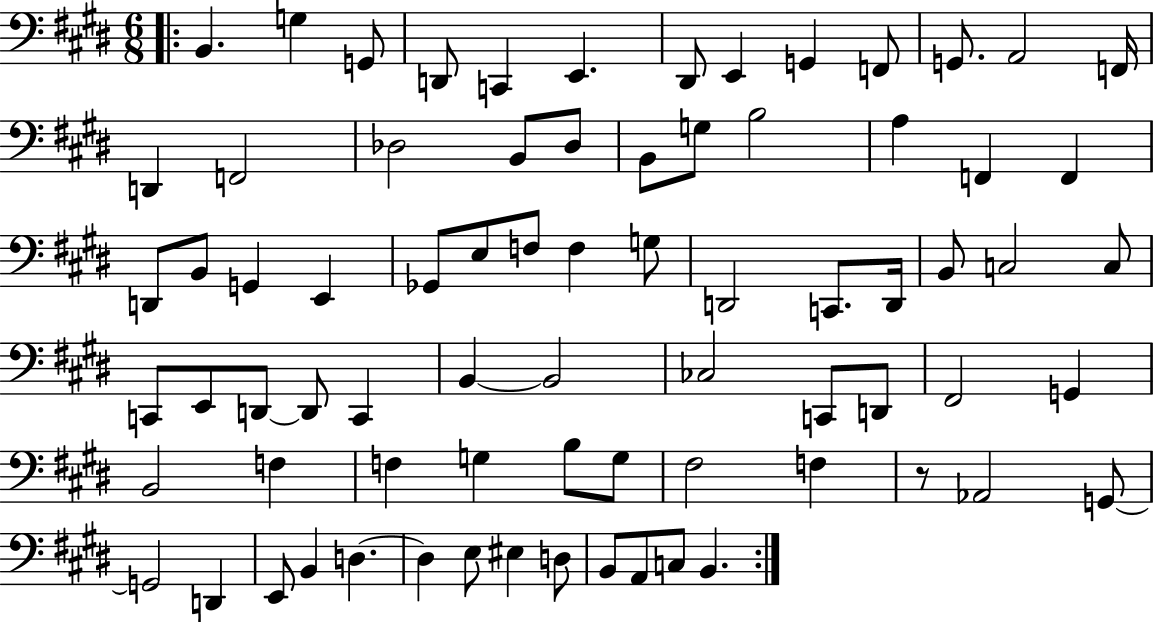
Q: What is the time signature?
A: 6/8